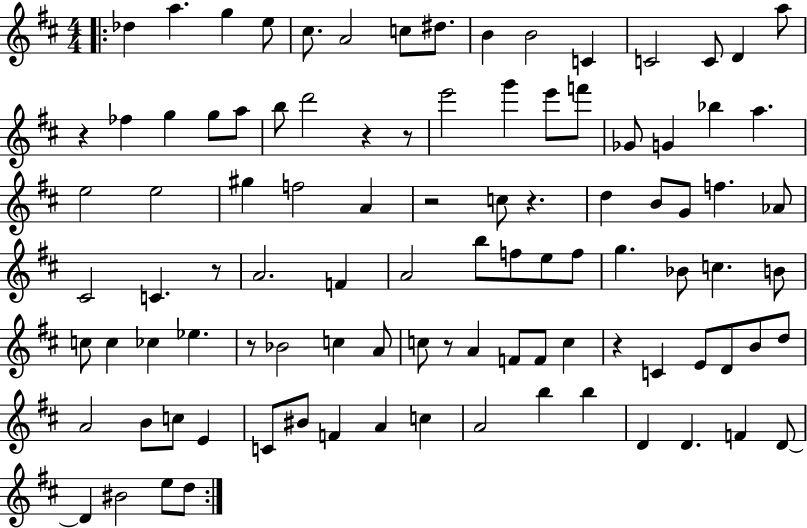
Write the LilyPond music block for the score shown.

{
  \clef treble
  \numericTimeSignature
  \time 4/4
  \key d \major
  \repeat volta 2 { \bar ".|:" des''4 a''4. g''4 e''8 | cis''8. a'2 c''8 dis''8. | b'4 b'2 c'4 | c'2 c'8 d'4 a''8 | \break r4 fes''4 g''4 g''8 a''8 | b''8 d'''2 r4 r8 | e'''2 g'''4 e'''8 f'''8 | ges'8 g'4 bes''4 a''4. | \break e''2 e''2 | gis''4 f''2 a'4 | r2 c''8 r4. | d''4 b'8 g'8 f''4. aes'8 | \break cis'2 c'4. r8 | a'2. f'4 | a'2 b''8 f''8 e''8 f''8 | g''4. bes'8 c''4. b'8 | \break c''8 c''4 ces''4 ees''4. | r8 bes'2 c''4 a'8 | c''8 r8 a'4 f'8 f'8 c''4 | r4 c'4 e'8 d'8 b'8 d''8 | \break a'2 b'8 c''8 e'4 | c'8 bis'8 f'4 a'4 c''4 | a'2 b''4 b''4 | d'4 d'4. f'4 d'8~ | \break d'4 bis'2 e''8 d''8 | }
}